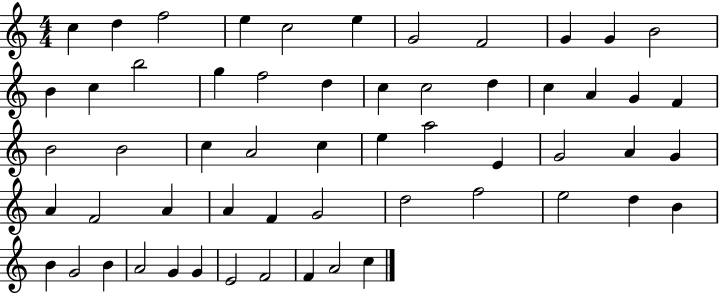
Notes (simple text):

C5/q D5/q F5/h E5/q C5/h E5/q G4/h F4/h G4/q G4/q B4/h B4/q C5/q B5/h G5/q F5/h D5/q C5/q C5/h D5/q C5/q A4/q G4/q F4/q B4/h B4/h C5/q A4/h C5/q E5/q A5/h E4/q G4/h A4/q G4/q A4/q F4/h A4/q A4/q F4/q G4/h D5/h F5/h E5/h D5/q B4/q B4/q G4/h B4/q A4/h G4/q G4/q E4/h F4/h F4/q A4/h C5/q